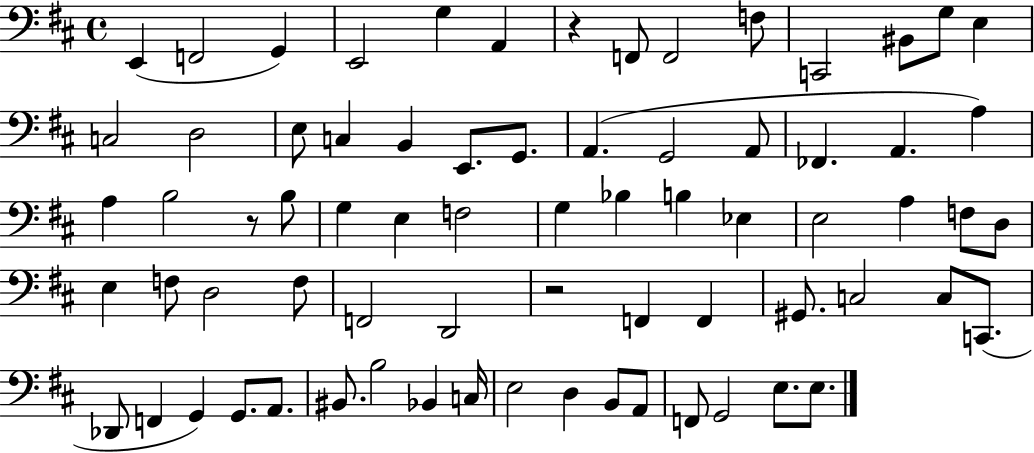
{
  \clef bass
  \time 4/4
  \defaultTimeSignature
  \key d \major
  e,4( f,2 g,4) | e,2 g4 a,4 | r4 f,8 f,2 f8 | c,2 bis,8 g8 e4 | \break c2 d2 | e8 c4 b,4 e,8. g,8. | a,4.( g,2 a,8 | fes,4. a,4. a4) | \break a4 b2 r8 b8 | g4 e4 f2 | g4 bes4 b4 ees4 | e2 a4 f8 d8 | \break e4 f8 d2 f8 | f,2 d,2 | r2 f,4 f,4 | gis,8. c2 c8 c,8.( | \break des,8 f,4 g,4) g,8. a,8. | bis,8. b2 bes,4 c16 | e2 d4 b,8 a,8 | f,8 g,2 e8. e8. | \break \bar "|."
}